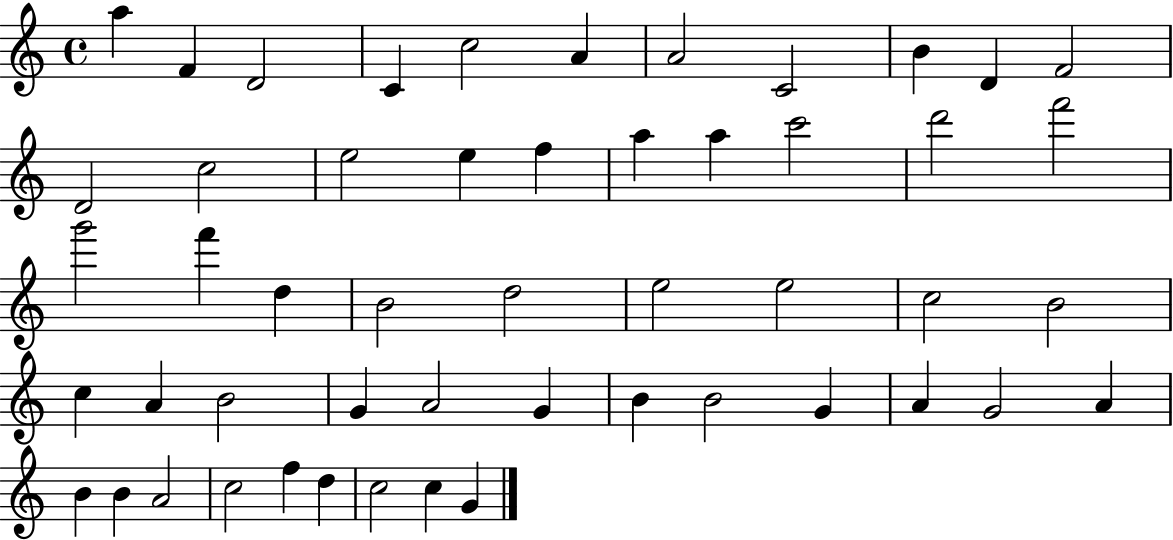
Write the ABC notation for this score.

X:1
T:
M:C
L:1/8
K:C
a2 F2 D4 | C2 c4 A2 | A4 C4 | B2 D2 F4 |
D4 c4 | e4 e2 f2 | a2 a2 c'4 | d'4 f'4 |
g'4 f'2 d2 | B4 d4 | e4 e4 | c4 B4 |
c2 A2 B4 | G2 A4 G2 | B2 B4 G2 | A2 G4 A2 |
B2 B2 A4 | c4 f2 d2 | c4 c2 G2 |]